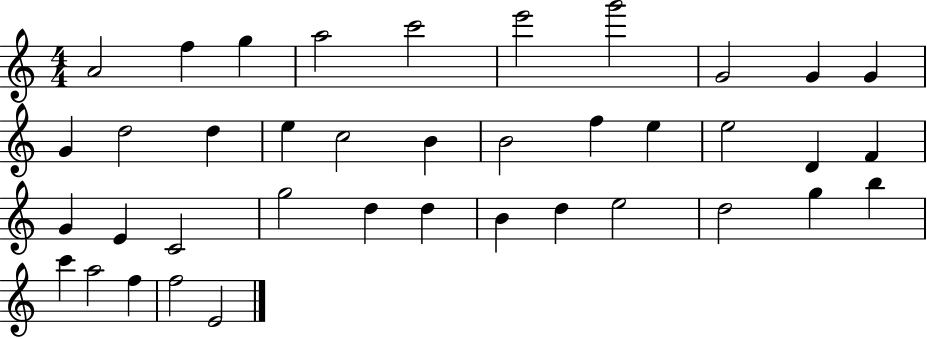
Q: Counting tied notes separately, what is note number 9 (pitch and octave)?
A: G4